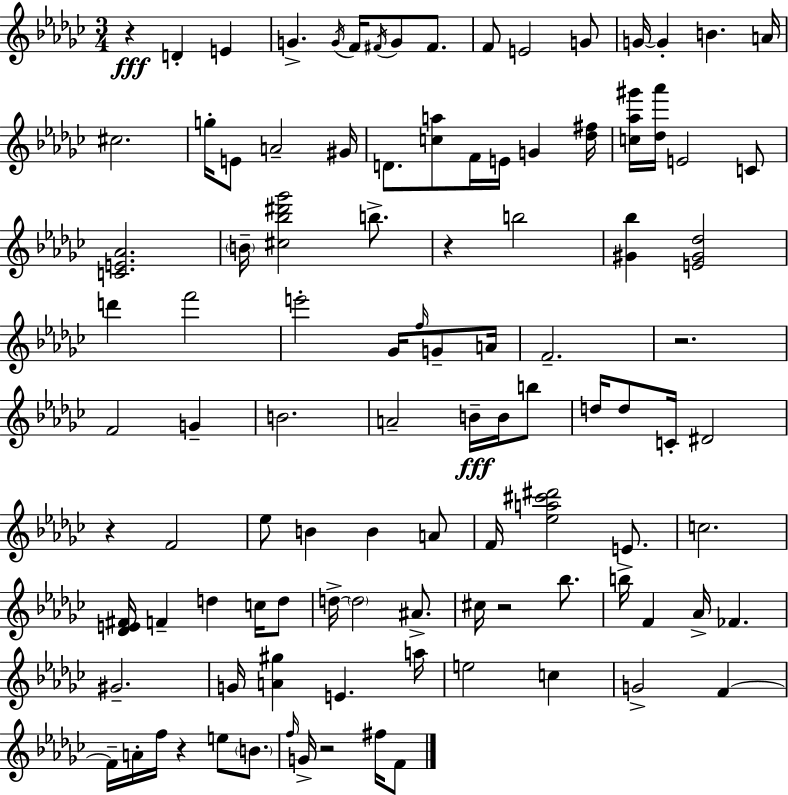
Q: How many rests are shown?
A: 7